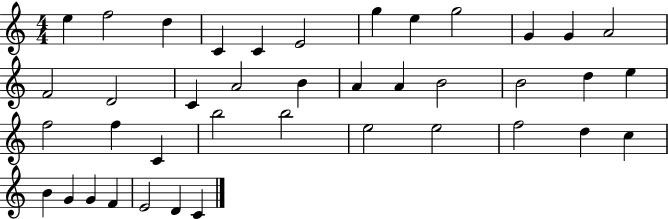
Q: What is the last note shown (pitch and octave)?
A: C4